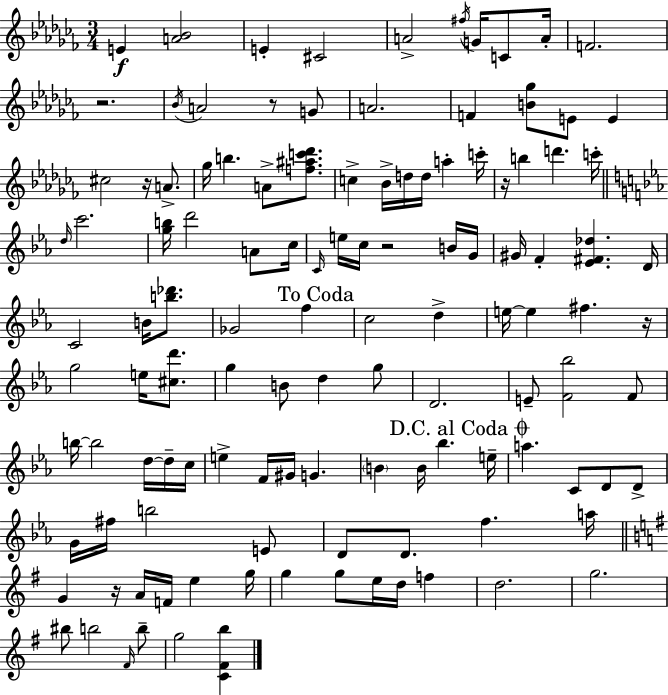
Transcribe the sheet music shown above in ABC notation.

X:1
T:
M:3/4
L:1/8
K:Abm
!f!=E2 [=AB]4 | .=E2 ^C4 | !accent!=A4 {/^f/2} =G/2 =C .=A/2 | =F6 |
z6 | {/B/2} =A4 z =G | =A6 | =F2 [=Bg] =E =E2 |
^c4 z/2 !accent!=A3/2 | g/2 =b3 !accent!=A [=f^a=c'd']3/2 | !accent!=c2 !accent!B/2 =d/2 =d/2 .=a2 .=c'/2 | z/2 =b2 =d'3 .=c'/2 ||
K:Eb
{d/2} c'6 | [g=b]/2 d'4 =A c/2 | {C/2} =e/2 c/2 z4 =B/2 G/2 | ^G/2 .F2 [E^F_d]3 =D/2 |
C4 =B/2 [=b_d']3/2 | _G4 f2 "^To Coda"| c4 !accent!d2 | =e/2- =e2 ^f3 z/2 |
g4 =e/2 [^cd']3/2 | g2 =B d2 g | D6 | !tenuto!=E [Fb]4 F |
=b/2- =b4 d/2- !tenuto!d/2 c/2 | !accent!=e2 F/2 ^G/2 =G3 | =B2 =B/2 _b3 !tenuto!=e/2 "^D.C. al Coda"| !coda!=a3 C D !accent!D |
G/2 ^f/2 =b4 =E | D D3/2 f3 =a/2 ||
K:G
G2 z/2 A/2 =F/2 e2 g/2 | g2 g e/2 d/2 =f2 | d6 | g6 |
^b =b4 {F/2} !tenuto!=b | g4 [CFb]2 |]